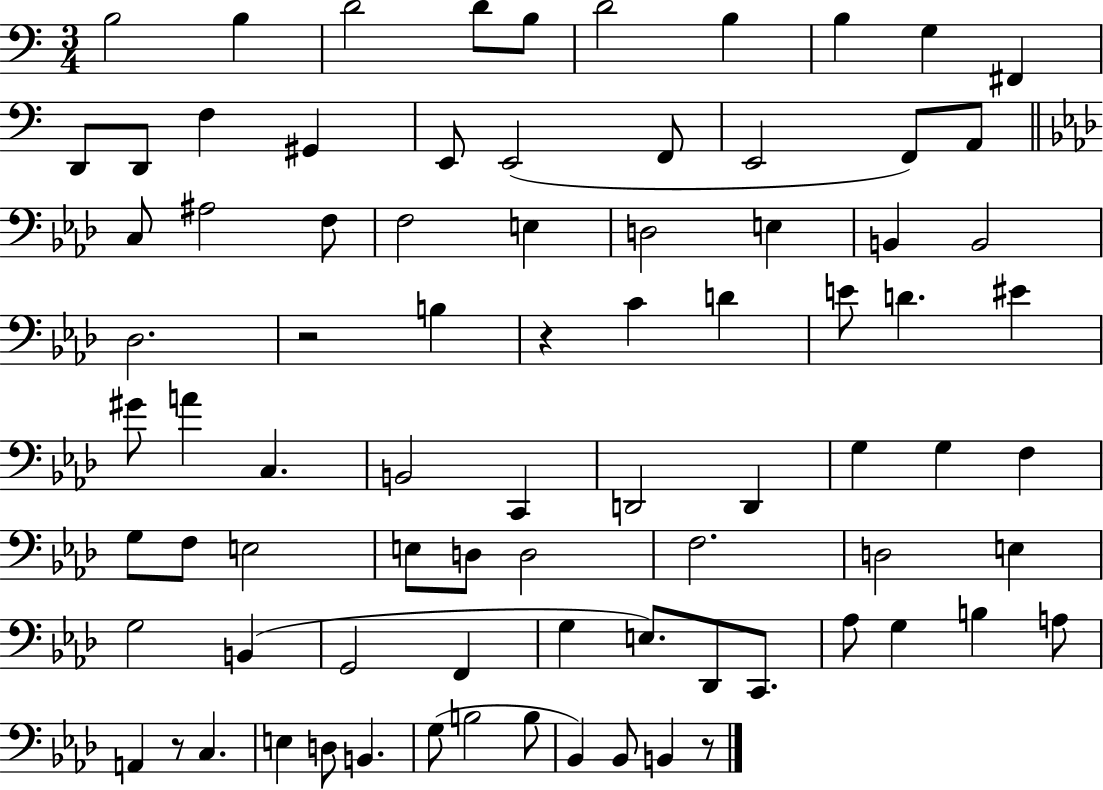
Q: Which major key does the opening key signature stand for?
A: C major